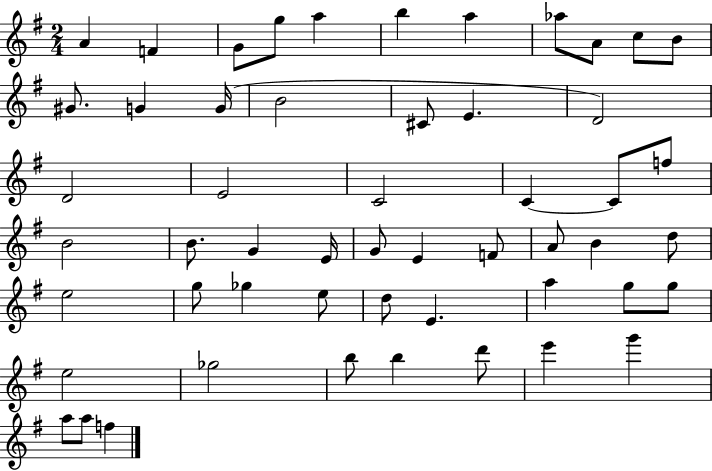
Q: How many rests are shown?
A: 0